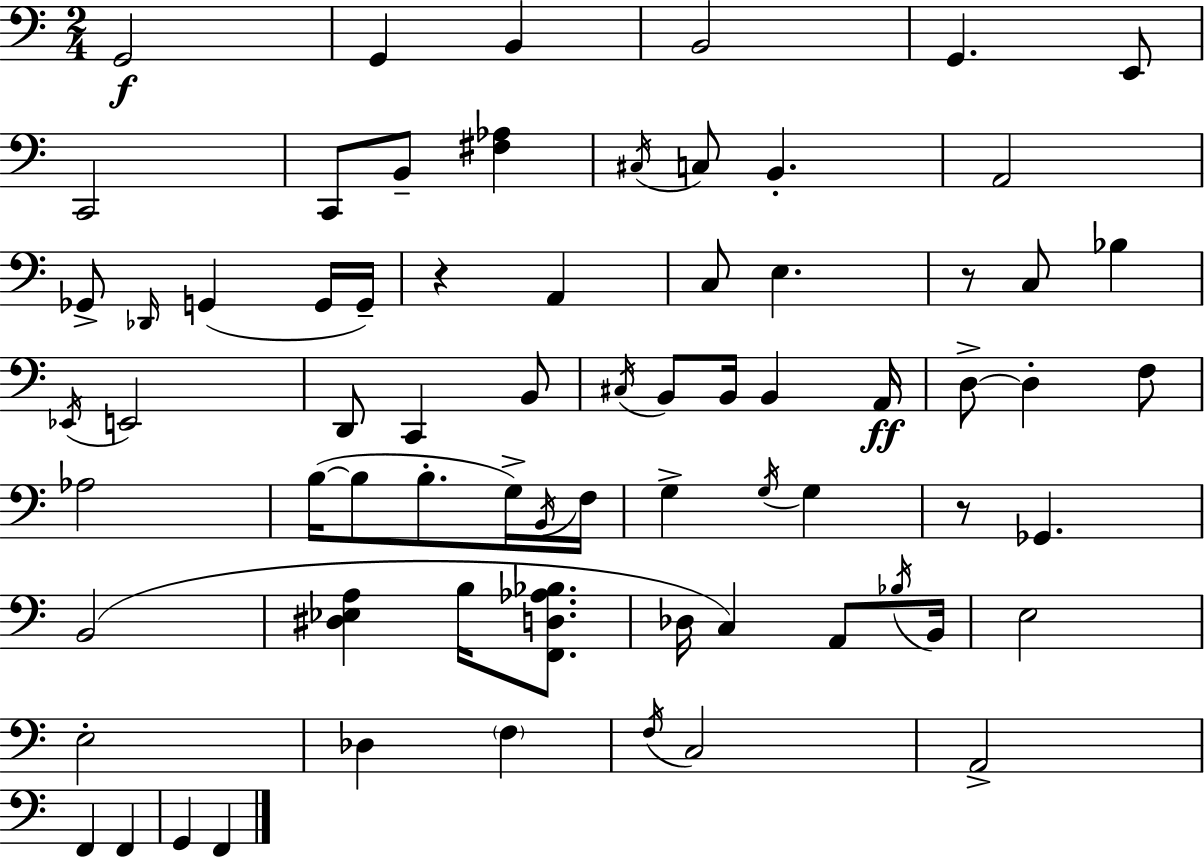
X:1
T:
M:2/4
L:1/8
K:Am clef=bass
!f!G,,4 | G,,2 B,,2 | B,,4 | G,,3 E,, |
C,,4 | C,, !tenuto!B,, [^F,_A,]2 | {/^C,/2} =C, .B,,3 | A,,4 |
!accent!_G,, {_D,,/2} (=G,,2 =G,,/2 !tenuto!=G,,/2) | z2 A,,2 | C, E,3 | z C, _B,2 |
{/_E,,/2} =E,,4 | D,, C,,2 B,, | {/^C,/2} B,, B,,/2 B,,2 !ff!A,,/2 | !accent!D,- .D,2 F, |
_A,4 | (B,/2- B, .B,3/2 !accent!G,/2) {/B,,/2} F,/2 | !accent!G,2 {/G,/2} G,2 | z _G,,3 |
(B,,4 | [^D,_E,A,]2 B,/2 [F,,=D,_A,_B,]3/2 | _D,/2 C,2) A,, {/_B,/2} =B,,/2 | E,4 |
.E,4 | _D,2 F,2 | {/F,/2} C,4 | !accent!A,,4 |
F,,2 F,,2 | G,,2 F,,2 |]